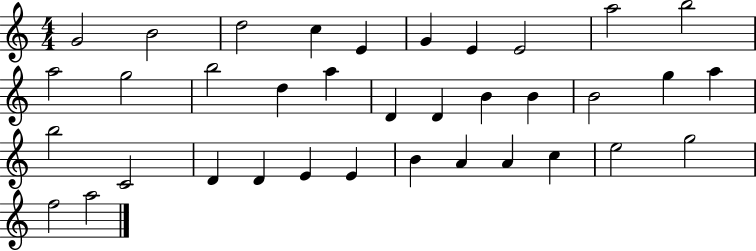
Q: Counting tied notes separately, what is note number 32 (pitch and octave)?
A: C5